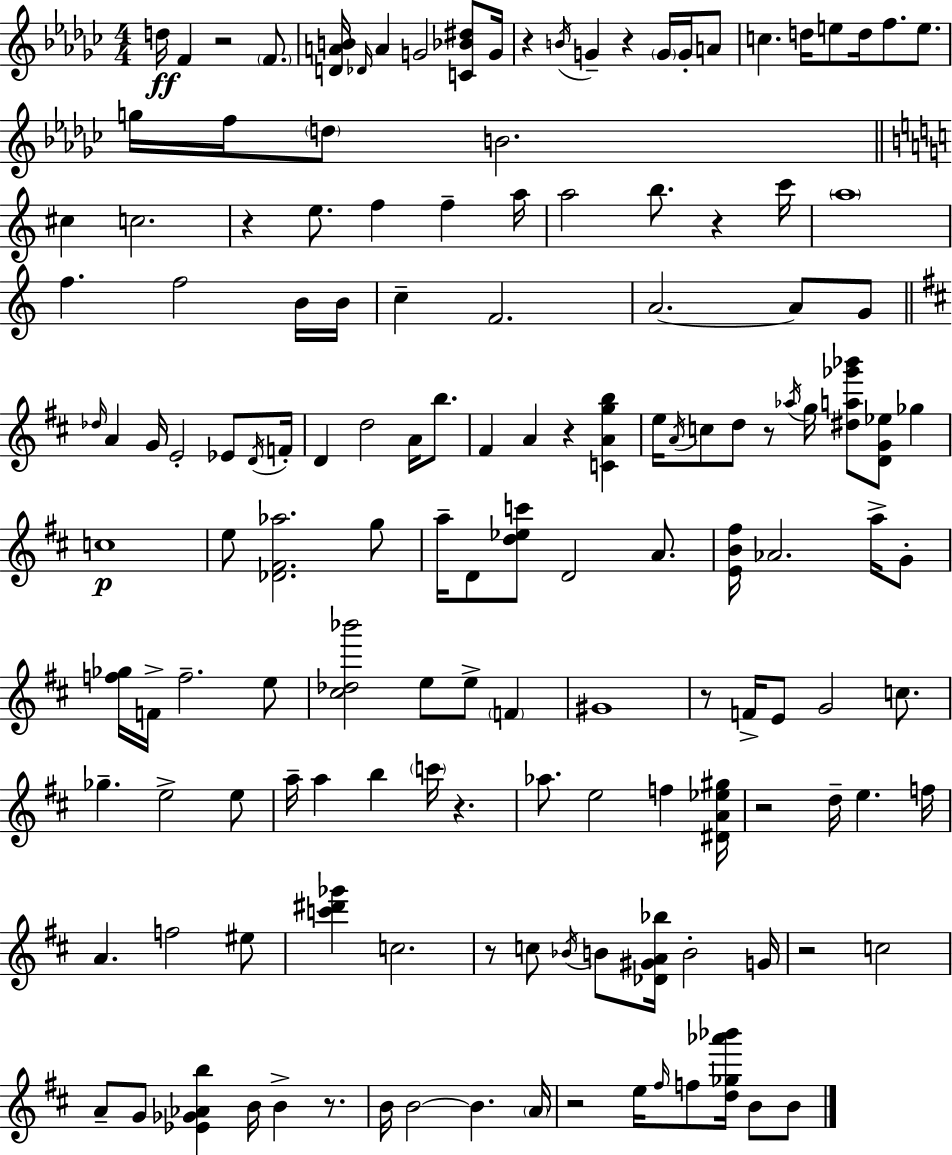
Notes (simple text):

D5/s F4/q R/h F4/e. [D4,A4,B4]/s {Db4/s} A4/q G4/h [C4,Bb4,D#5]/e G4/s R/q {B4/s} G4/q R/q G4/s G4/s A4/e C5/q. D5/s E5/e D5/s F5/e. E5/e. G5/s F5/s D5/e B4/h. C#5/q C5/h. R/q E5/e. F5/q F5/q A5/s A5/h B5/e. R/q C6/s A5/w F5/q. F5/h B4/s B4/s C5/q F4/h. A4/h. A4/e G4/e {Db5/s} A4/q G4/s E4/h Eb4/e {D4/s} F4/s D4/q D5/h A4/s B5/e. F#4/q A4/q R/q [C4,A4,G5,B5]/q E5/s {A4/s} C5/e D5/e R/e {Ab5/s} G5/s [D#5,A5,Gb6,Bb6]/e [D4,G4,Eb5]/e Gb5/q C5/w E5/e [Db4,F#4,Ab5]/h. G5/e A5/s D4/e [D5,Eb5,C6]/e D4/h A4/e. [E4,B4,F#5]/s Ab4/h. A5/s G4/e [F5,Gb5]/s F4/s F5/h. E5/e [C#5,Db5,Bb6]/h E5/e E5/e F4/q G#4/w R/e F4/s E4/e G4/h C5/e. Gb5/q. E5/h E5/e A5/s A5/q B5/q C6/s R/q. Ab5/e. E5/h F5/q [D#4,A4,Eb5,G#5]/s R/h D5/s E5/q. F5/s A4/q. F5/h E#5/e [C6,D#6,Gb6]/q C5/h. R/e C5/e {Bb4/s} B4/e [Db4,G#4,A4,Bb5]/s B4/h G4/s R/h C5/h A4/e G4/e [Eb4,Gb4,Ab4,B5]/q B4/s B4/q R/e. B4/s B4/h B4/q. A4/s R/h E5/s {F#5/s} F5/e [D5,Gb5,Ab6,Bb6]/s B4/e B4/e